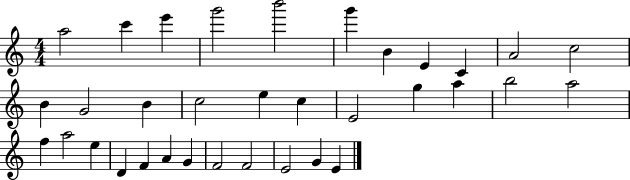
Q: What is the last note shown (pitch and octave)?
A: E4